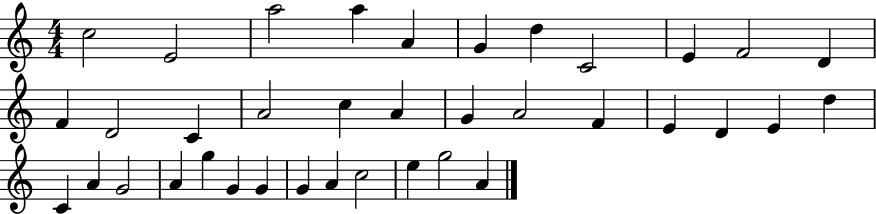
C5/h E4/h A5/h A5/q A4/q G4/q D5/q C4/h E4/q F4/h D4/q F4/q D4/h C4/q A4/h C5/q A4/q G4/q A4/h F4/q E4/q D4/q E4/q D5/q C4/q A4/q G4/h A4/q G5/q G4/q G4/q G4/q A4/q C5/h E5/q G5/h A4/q